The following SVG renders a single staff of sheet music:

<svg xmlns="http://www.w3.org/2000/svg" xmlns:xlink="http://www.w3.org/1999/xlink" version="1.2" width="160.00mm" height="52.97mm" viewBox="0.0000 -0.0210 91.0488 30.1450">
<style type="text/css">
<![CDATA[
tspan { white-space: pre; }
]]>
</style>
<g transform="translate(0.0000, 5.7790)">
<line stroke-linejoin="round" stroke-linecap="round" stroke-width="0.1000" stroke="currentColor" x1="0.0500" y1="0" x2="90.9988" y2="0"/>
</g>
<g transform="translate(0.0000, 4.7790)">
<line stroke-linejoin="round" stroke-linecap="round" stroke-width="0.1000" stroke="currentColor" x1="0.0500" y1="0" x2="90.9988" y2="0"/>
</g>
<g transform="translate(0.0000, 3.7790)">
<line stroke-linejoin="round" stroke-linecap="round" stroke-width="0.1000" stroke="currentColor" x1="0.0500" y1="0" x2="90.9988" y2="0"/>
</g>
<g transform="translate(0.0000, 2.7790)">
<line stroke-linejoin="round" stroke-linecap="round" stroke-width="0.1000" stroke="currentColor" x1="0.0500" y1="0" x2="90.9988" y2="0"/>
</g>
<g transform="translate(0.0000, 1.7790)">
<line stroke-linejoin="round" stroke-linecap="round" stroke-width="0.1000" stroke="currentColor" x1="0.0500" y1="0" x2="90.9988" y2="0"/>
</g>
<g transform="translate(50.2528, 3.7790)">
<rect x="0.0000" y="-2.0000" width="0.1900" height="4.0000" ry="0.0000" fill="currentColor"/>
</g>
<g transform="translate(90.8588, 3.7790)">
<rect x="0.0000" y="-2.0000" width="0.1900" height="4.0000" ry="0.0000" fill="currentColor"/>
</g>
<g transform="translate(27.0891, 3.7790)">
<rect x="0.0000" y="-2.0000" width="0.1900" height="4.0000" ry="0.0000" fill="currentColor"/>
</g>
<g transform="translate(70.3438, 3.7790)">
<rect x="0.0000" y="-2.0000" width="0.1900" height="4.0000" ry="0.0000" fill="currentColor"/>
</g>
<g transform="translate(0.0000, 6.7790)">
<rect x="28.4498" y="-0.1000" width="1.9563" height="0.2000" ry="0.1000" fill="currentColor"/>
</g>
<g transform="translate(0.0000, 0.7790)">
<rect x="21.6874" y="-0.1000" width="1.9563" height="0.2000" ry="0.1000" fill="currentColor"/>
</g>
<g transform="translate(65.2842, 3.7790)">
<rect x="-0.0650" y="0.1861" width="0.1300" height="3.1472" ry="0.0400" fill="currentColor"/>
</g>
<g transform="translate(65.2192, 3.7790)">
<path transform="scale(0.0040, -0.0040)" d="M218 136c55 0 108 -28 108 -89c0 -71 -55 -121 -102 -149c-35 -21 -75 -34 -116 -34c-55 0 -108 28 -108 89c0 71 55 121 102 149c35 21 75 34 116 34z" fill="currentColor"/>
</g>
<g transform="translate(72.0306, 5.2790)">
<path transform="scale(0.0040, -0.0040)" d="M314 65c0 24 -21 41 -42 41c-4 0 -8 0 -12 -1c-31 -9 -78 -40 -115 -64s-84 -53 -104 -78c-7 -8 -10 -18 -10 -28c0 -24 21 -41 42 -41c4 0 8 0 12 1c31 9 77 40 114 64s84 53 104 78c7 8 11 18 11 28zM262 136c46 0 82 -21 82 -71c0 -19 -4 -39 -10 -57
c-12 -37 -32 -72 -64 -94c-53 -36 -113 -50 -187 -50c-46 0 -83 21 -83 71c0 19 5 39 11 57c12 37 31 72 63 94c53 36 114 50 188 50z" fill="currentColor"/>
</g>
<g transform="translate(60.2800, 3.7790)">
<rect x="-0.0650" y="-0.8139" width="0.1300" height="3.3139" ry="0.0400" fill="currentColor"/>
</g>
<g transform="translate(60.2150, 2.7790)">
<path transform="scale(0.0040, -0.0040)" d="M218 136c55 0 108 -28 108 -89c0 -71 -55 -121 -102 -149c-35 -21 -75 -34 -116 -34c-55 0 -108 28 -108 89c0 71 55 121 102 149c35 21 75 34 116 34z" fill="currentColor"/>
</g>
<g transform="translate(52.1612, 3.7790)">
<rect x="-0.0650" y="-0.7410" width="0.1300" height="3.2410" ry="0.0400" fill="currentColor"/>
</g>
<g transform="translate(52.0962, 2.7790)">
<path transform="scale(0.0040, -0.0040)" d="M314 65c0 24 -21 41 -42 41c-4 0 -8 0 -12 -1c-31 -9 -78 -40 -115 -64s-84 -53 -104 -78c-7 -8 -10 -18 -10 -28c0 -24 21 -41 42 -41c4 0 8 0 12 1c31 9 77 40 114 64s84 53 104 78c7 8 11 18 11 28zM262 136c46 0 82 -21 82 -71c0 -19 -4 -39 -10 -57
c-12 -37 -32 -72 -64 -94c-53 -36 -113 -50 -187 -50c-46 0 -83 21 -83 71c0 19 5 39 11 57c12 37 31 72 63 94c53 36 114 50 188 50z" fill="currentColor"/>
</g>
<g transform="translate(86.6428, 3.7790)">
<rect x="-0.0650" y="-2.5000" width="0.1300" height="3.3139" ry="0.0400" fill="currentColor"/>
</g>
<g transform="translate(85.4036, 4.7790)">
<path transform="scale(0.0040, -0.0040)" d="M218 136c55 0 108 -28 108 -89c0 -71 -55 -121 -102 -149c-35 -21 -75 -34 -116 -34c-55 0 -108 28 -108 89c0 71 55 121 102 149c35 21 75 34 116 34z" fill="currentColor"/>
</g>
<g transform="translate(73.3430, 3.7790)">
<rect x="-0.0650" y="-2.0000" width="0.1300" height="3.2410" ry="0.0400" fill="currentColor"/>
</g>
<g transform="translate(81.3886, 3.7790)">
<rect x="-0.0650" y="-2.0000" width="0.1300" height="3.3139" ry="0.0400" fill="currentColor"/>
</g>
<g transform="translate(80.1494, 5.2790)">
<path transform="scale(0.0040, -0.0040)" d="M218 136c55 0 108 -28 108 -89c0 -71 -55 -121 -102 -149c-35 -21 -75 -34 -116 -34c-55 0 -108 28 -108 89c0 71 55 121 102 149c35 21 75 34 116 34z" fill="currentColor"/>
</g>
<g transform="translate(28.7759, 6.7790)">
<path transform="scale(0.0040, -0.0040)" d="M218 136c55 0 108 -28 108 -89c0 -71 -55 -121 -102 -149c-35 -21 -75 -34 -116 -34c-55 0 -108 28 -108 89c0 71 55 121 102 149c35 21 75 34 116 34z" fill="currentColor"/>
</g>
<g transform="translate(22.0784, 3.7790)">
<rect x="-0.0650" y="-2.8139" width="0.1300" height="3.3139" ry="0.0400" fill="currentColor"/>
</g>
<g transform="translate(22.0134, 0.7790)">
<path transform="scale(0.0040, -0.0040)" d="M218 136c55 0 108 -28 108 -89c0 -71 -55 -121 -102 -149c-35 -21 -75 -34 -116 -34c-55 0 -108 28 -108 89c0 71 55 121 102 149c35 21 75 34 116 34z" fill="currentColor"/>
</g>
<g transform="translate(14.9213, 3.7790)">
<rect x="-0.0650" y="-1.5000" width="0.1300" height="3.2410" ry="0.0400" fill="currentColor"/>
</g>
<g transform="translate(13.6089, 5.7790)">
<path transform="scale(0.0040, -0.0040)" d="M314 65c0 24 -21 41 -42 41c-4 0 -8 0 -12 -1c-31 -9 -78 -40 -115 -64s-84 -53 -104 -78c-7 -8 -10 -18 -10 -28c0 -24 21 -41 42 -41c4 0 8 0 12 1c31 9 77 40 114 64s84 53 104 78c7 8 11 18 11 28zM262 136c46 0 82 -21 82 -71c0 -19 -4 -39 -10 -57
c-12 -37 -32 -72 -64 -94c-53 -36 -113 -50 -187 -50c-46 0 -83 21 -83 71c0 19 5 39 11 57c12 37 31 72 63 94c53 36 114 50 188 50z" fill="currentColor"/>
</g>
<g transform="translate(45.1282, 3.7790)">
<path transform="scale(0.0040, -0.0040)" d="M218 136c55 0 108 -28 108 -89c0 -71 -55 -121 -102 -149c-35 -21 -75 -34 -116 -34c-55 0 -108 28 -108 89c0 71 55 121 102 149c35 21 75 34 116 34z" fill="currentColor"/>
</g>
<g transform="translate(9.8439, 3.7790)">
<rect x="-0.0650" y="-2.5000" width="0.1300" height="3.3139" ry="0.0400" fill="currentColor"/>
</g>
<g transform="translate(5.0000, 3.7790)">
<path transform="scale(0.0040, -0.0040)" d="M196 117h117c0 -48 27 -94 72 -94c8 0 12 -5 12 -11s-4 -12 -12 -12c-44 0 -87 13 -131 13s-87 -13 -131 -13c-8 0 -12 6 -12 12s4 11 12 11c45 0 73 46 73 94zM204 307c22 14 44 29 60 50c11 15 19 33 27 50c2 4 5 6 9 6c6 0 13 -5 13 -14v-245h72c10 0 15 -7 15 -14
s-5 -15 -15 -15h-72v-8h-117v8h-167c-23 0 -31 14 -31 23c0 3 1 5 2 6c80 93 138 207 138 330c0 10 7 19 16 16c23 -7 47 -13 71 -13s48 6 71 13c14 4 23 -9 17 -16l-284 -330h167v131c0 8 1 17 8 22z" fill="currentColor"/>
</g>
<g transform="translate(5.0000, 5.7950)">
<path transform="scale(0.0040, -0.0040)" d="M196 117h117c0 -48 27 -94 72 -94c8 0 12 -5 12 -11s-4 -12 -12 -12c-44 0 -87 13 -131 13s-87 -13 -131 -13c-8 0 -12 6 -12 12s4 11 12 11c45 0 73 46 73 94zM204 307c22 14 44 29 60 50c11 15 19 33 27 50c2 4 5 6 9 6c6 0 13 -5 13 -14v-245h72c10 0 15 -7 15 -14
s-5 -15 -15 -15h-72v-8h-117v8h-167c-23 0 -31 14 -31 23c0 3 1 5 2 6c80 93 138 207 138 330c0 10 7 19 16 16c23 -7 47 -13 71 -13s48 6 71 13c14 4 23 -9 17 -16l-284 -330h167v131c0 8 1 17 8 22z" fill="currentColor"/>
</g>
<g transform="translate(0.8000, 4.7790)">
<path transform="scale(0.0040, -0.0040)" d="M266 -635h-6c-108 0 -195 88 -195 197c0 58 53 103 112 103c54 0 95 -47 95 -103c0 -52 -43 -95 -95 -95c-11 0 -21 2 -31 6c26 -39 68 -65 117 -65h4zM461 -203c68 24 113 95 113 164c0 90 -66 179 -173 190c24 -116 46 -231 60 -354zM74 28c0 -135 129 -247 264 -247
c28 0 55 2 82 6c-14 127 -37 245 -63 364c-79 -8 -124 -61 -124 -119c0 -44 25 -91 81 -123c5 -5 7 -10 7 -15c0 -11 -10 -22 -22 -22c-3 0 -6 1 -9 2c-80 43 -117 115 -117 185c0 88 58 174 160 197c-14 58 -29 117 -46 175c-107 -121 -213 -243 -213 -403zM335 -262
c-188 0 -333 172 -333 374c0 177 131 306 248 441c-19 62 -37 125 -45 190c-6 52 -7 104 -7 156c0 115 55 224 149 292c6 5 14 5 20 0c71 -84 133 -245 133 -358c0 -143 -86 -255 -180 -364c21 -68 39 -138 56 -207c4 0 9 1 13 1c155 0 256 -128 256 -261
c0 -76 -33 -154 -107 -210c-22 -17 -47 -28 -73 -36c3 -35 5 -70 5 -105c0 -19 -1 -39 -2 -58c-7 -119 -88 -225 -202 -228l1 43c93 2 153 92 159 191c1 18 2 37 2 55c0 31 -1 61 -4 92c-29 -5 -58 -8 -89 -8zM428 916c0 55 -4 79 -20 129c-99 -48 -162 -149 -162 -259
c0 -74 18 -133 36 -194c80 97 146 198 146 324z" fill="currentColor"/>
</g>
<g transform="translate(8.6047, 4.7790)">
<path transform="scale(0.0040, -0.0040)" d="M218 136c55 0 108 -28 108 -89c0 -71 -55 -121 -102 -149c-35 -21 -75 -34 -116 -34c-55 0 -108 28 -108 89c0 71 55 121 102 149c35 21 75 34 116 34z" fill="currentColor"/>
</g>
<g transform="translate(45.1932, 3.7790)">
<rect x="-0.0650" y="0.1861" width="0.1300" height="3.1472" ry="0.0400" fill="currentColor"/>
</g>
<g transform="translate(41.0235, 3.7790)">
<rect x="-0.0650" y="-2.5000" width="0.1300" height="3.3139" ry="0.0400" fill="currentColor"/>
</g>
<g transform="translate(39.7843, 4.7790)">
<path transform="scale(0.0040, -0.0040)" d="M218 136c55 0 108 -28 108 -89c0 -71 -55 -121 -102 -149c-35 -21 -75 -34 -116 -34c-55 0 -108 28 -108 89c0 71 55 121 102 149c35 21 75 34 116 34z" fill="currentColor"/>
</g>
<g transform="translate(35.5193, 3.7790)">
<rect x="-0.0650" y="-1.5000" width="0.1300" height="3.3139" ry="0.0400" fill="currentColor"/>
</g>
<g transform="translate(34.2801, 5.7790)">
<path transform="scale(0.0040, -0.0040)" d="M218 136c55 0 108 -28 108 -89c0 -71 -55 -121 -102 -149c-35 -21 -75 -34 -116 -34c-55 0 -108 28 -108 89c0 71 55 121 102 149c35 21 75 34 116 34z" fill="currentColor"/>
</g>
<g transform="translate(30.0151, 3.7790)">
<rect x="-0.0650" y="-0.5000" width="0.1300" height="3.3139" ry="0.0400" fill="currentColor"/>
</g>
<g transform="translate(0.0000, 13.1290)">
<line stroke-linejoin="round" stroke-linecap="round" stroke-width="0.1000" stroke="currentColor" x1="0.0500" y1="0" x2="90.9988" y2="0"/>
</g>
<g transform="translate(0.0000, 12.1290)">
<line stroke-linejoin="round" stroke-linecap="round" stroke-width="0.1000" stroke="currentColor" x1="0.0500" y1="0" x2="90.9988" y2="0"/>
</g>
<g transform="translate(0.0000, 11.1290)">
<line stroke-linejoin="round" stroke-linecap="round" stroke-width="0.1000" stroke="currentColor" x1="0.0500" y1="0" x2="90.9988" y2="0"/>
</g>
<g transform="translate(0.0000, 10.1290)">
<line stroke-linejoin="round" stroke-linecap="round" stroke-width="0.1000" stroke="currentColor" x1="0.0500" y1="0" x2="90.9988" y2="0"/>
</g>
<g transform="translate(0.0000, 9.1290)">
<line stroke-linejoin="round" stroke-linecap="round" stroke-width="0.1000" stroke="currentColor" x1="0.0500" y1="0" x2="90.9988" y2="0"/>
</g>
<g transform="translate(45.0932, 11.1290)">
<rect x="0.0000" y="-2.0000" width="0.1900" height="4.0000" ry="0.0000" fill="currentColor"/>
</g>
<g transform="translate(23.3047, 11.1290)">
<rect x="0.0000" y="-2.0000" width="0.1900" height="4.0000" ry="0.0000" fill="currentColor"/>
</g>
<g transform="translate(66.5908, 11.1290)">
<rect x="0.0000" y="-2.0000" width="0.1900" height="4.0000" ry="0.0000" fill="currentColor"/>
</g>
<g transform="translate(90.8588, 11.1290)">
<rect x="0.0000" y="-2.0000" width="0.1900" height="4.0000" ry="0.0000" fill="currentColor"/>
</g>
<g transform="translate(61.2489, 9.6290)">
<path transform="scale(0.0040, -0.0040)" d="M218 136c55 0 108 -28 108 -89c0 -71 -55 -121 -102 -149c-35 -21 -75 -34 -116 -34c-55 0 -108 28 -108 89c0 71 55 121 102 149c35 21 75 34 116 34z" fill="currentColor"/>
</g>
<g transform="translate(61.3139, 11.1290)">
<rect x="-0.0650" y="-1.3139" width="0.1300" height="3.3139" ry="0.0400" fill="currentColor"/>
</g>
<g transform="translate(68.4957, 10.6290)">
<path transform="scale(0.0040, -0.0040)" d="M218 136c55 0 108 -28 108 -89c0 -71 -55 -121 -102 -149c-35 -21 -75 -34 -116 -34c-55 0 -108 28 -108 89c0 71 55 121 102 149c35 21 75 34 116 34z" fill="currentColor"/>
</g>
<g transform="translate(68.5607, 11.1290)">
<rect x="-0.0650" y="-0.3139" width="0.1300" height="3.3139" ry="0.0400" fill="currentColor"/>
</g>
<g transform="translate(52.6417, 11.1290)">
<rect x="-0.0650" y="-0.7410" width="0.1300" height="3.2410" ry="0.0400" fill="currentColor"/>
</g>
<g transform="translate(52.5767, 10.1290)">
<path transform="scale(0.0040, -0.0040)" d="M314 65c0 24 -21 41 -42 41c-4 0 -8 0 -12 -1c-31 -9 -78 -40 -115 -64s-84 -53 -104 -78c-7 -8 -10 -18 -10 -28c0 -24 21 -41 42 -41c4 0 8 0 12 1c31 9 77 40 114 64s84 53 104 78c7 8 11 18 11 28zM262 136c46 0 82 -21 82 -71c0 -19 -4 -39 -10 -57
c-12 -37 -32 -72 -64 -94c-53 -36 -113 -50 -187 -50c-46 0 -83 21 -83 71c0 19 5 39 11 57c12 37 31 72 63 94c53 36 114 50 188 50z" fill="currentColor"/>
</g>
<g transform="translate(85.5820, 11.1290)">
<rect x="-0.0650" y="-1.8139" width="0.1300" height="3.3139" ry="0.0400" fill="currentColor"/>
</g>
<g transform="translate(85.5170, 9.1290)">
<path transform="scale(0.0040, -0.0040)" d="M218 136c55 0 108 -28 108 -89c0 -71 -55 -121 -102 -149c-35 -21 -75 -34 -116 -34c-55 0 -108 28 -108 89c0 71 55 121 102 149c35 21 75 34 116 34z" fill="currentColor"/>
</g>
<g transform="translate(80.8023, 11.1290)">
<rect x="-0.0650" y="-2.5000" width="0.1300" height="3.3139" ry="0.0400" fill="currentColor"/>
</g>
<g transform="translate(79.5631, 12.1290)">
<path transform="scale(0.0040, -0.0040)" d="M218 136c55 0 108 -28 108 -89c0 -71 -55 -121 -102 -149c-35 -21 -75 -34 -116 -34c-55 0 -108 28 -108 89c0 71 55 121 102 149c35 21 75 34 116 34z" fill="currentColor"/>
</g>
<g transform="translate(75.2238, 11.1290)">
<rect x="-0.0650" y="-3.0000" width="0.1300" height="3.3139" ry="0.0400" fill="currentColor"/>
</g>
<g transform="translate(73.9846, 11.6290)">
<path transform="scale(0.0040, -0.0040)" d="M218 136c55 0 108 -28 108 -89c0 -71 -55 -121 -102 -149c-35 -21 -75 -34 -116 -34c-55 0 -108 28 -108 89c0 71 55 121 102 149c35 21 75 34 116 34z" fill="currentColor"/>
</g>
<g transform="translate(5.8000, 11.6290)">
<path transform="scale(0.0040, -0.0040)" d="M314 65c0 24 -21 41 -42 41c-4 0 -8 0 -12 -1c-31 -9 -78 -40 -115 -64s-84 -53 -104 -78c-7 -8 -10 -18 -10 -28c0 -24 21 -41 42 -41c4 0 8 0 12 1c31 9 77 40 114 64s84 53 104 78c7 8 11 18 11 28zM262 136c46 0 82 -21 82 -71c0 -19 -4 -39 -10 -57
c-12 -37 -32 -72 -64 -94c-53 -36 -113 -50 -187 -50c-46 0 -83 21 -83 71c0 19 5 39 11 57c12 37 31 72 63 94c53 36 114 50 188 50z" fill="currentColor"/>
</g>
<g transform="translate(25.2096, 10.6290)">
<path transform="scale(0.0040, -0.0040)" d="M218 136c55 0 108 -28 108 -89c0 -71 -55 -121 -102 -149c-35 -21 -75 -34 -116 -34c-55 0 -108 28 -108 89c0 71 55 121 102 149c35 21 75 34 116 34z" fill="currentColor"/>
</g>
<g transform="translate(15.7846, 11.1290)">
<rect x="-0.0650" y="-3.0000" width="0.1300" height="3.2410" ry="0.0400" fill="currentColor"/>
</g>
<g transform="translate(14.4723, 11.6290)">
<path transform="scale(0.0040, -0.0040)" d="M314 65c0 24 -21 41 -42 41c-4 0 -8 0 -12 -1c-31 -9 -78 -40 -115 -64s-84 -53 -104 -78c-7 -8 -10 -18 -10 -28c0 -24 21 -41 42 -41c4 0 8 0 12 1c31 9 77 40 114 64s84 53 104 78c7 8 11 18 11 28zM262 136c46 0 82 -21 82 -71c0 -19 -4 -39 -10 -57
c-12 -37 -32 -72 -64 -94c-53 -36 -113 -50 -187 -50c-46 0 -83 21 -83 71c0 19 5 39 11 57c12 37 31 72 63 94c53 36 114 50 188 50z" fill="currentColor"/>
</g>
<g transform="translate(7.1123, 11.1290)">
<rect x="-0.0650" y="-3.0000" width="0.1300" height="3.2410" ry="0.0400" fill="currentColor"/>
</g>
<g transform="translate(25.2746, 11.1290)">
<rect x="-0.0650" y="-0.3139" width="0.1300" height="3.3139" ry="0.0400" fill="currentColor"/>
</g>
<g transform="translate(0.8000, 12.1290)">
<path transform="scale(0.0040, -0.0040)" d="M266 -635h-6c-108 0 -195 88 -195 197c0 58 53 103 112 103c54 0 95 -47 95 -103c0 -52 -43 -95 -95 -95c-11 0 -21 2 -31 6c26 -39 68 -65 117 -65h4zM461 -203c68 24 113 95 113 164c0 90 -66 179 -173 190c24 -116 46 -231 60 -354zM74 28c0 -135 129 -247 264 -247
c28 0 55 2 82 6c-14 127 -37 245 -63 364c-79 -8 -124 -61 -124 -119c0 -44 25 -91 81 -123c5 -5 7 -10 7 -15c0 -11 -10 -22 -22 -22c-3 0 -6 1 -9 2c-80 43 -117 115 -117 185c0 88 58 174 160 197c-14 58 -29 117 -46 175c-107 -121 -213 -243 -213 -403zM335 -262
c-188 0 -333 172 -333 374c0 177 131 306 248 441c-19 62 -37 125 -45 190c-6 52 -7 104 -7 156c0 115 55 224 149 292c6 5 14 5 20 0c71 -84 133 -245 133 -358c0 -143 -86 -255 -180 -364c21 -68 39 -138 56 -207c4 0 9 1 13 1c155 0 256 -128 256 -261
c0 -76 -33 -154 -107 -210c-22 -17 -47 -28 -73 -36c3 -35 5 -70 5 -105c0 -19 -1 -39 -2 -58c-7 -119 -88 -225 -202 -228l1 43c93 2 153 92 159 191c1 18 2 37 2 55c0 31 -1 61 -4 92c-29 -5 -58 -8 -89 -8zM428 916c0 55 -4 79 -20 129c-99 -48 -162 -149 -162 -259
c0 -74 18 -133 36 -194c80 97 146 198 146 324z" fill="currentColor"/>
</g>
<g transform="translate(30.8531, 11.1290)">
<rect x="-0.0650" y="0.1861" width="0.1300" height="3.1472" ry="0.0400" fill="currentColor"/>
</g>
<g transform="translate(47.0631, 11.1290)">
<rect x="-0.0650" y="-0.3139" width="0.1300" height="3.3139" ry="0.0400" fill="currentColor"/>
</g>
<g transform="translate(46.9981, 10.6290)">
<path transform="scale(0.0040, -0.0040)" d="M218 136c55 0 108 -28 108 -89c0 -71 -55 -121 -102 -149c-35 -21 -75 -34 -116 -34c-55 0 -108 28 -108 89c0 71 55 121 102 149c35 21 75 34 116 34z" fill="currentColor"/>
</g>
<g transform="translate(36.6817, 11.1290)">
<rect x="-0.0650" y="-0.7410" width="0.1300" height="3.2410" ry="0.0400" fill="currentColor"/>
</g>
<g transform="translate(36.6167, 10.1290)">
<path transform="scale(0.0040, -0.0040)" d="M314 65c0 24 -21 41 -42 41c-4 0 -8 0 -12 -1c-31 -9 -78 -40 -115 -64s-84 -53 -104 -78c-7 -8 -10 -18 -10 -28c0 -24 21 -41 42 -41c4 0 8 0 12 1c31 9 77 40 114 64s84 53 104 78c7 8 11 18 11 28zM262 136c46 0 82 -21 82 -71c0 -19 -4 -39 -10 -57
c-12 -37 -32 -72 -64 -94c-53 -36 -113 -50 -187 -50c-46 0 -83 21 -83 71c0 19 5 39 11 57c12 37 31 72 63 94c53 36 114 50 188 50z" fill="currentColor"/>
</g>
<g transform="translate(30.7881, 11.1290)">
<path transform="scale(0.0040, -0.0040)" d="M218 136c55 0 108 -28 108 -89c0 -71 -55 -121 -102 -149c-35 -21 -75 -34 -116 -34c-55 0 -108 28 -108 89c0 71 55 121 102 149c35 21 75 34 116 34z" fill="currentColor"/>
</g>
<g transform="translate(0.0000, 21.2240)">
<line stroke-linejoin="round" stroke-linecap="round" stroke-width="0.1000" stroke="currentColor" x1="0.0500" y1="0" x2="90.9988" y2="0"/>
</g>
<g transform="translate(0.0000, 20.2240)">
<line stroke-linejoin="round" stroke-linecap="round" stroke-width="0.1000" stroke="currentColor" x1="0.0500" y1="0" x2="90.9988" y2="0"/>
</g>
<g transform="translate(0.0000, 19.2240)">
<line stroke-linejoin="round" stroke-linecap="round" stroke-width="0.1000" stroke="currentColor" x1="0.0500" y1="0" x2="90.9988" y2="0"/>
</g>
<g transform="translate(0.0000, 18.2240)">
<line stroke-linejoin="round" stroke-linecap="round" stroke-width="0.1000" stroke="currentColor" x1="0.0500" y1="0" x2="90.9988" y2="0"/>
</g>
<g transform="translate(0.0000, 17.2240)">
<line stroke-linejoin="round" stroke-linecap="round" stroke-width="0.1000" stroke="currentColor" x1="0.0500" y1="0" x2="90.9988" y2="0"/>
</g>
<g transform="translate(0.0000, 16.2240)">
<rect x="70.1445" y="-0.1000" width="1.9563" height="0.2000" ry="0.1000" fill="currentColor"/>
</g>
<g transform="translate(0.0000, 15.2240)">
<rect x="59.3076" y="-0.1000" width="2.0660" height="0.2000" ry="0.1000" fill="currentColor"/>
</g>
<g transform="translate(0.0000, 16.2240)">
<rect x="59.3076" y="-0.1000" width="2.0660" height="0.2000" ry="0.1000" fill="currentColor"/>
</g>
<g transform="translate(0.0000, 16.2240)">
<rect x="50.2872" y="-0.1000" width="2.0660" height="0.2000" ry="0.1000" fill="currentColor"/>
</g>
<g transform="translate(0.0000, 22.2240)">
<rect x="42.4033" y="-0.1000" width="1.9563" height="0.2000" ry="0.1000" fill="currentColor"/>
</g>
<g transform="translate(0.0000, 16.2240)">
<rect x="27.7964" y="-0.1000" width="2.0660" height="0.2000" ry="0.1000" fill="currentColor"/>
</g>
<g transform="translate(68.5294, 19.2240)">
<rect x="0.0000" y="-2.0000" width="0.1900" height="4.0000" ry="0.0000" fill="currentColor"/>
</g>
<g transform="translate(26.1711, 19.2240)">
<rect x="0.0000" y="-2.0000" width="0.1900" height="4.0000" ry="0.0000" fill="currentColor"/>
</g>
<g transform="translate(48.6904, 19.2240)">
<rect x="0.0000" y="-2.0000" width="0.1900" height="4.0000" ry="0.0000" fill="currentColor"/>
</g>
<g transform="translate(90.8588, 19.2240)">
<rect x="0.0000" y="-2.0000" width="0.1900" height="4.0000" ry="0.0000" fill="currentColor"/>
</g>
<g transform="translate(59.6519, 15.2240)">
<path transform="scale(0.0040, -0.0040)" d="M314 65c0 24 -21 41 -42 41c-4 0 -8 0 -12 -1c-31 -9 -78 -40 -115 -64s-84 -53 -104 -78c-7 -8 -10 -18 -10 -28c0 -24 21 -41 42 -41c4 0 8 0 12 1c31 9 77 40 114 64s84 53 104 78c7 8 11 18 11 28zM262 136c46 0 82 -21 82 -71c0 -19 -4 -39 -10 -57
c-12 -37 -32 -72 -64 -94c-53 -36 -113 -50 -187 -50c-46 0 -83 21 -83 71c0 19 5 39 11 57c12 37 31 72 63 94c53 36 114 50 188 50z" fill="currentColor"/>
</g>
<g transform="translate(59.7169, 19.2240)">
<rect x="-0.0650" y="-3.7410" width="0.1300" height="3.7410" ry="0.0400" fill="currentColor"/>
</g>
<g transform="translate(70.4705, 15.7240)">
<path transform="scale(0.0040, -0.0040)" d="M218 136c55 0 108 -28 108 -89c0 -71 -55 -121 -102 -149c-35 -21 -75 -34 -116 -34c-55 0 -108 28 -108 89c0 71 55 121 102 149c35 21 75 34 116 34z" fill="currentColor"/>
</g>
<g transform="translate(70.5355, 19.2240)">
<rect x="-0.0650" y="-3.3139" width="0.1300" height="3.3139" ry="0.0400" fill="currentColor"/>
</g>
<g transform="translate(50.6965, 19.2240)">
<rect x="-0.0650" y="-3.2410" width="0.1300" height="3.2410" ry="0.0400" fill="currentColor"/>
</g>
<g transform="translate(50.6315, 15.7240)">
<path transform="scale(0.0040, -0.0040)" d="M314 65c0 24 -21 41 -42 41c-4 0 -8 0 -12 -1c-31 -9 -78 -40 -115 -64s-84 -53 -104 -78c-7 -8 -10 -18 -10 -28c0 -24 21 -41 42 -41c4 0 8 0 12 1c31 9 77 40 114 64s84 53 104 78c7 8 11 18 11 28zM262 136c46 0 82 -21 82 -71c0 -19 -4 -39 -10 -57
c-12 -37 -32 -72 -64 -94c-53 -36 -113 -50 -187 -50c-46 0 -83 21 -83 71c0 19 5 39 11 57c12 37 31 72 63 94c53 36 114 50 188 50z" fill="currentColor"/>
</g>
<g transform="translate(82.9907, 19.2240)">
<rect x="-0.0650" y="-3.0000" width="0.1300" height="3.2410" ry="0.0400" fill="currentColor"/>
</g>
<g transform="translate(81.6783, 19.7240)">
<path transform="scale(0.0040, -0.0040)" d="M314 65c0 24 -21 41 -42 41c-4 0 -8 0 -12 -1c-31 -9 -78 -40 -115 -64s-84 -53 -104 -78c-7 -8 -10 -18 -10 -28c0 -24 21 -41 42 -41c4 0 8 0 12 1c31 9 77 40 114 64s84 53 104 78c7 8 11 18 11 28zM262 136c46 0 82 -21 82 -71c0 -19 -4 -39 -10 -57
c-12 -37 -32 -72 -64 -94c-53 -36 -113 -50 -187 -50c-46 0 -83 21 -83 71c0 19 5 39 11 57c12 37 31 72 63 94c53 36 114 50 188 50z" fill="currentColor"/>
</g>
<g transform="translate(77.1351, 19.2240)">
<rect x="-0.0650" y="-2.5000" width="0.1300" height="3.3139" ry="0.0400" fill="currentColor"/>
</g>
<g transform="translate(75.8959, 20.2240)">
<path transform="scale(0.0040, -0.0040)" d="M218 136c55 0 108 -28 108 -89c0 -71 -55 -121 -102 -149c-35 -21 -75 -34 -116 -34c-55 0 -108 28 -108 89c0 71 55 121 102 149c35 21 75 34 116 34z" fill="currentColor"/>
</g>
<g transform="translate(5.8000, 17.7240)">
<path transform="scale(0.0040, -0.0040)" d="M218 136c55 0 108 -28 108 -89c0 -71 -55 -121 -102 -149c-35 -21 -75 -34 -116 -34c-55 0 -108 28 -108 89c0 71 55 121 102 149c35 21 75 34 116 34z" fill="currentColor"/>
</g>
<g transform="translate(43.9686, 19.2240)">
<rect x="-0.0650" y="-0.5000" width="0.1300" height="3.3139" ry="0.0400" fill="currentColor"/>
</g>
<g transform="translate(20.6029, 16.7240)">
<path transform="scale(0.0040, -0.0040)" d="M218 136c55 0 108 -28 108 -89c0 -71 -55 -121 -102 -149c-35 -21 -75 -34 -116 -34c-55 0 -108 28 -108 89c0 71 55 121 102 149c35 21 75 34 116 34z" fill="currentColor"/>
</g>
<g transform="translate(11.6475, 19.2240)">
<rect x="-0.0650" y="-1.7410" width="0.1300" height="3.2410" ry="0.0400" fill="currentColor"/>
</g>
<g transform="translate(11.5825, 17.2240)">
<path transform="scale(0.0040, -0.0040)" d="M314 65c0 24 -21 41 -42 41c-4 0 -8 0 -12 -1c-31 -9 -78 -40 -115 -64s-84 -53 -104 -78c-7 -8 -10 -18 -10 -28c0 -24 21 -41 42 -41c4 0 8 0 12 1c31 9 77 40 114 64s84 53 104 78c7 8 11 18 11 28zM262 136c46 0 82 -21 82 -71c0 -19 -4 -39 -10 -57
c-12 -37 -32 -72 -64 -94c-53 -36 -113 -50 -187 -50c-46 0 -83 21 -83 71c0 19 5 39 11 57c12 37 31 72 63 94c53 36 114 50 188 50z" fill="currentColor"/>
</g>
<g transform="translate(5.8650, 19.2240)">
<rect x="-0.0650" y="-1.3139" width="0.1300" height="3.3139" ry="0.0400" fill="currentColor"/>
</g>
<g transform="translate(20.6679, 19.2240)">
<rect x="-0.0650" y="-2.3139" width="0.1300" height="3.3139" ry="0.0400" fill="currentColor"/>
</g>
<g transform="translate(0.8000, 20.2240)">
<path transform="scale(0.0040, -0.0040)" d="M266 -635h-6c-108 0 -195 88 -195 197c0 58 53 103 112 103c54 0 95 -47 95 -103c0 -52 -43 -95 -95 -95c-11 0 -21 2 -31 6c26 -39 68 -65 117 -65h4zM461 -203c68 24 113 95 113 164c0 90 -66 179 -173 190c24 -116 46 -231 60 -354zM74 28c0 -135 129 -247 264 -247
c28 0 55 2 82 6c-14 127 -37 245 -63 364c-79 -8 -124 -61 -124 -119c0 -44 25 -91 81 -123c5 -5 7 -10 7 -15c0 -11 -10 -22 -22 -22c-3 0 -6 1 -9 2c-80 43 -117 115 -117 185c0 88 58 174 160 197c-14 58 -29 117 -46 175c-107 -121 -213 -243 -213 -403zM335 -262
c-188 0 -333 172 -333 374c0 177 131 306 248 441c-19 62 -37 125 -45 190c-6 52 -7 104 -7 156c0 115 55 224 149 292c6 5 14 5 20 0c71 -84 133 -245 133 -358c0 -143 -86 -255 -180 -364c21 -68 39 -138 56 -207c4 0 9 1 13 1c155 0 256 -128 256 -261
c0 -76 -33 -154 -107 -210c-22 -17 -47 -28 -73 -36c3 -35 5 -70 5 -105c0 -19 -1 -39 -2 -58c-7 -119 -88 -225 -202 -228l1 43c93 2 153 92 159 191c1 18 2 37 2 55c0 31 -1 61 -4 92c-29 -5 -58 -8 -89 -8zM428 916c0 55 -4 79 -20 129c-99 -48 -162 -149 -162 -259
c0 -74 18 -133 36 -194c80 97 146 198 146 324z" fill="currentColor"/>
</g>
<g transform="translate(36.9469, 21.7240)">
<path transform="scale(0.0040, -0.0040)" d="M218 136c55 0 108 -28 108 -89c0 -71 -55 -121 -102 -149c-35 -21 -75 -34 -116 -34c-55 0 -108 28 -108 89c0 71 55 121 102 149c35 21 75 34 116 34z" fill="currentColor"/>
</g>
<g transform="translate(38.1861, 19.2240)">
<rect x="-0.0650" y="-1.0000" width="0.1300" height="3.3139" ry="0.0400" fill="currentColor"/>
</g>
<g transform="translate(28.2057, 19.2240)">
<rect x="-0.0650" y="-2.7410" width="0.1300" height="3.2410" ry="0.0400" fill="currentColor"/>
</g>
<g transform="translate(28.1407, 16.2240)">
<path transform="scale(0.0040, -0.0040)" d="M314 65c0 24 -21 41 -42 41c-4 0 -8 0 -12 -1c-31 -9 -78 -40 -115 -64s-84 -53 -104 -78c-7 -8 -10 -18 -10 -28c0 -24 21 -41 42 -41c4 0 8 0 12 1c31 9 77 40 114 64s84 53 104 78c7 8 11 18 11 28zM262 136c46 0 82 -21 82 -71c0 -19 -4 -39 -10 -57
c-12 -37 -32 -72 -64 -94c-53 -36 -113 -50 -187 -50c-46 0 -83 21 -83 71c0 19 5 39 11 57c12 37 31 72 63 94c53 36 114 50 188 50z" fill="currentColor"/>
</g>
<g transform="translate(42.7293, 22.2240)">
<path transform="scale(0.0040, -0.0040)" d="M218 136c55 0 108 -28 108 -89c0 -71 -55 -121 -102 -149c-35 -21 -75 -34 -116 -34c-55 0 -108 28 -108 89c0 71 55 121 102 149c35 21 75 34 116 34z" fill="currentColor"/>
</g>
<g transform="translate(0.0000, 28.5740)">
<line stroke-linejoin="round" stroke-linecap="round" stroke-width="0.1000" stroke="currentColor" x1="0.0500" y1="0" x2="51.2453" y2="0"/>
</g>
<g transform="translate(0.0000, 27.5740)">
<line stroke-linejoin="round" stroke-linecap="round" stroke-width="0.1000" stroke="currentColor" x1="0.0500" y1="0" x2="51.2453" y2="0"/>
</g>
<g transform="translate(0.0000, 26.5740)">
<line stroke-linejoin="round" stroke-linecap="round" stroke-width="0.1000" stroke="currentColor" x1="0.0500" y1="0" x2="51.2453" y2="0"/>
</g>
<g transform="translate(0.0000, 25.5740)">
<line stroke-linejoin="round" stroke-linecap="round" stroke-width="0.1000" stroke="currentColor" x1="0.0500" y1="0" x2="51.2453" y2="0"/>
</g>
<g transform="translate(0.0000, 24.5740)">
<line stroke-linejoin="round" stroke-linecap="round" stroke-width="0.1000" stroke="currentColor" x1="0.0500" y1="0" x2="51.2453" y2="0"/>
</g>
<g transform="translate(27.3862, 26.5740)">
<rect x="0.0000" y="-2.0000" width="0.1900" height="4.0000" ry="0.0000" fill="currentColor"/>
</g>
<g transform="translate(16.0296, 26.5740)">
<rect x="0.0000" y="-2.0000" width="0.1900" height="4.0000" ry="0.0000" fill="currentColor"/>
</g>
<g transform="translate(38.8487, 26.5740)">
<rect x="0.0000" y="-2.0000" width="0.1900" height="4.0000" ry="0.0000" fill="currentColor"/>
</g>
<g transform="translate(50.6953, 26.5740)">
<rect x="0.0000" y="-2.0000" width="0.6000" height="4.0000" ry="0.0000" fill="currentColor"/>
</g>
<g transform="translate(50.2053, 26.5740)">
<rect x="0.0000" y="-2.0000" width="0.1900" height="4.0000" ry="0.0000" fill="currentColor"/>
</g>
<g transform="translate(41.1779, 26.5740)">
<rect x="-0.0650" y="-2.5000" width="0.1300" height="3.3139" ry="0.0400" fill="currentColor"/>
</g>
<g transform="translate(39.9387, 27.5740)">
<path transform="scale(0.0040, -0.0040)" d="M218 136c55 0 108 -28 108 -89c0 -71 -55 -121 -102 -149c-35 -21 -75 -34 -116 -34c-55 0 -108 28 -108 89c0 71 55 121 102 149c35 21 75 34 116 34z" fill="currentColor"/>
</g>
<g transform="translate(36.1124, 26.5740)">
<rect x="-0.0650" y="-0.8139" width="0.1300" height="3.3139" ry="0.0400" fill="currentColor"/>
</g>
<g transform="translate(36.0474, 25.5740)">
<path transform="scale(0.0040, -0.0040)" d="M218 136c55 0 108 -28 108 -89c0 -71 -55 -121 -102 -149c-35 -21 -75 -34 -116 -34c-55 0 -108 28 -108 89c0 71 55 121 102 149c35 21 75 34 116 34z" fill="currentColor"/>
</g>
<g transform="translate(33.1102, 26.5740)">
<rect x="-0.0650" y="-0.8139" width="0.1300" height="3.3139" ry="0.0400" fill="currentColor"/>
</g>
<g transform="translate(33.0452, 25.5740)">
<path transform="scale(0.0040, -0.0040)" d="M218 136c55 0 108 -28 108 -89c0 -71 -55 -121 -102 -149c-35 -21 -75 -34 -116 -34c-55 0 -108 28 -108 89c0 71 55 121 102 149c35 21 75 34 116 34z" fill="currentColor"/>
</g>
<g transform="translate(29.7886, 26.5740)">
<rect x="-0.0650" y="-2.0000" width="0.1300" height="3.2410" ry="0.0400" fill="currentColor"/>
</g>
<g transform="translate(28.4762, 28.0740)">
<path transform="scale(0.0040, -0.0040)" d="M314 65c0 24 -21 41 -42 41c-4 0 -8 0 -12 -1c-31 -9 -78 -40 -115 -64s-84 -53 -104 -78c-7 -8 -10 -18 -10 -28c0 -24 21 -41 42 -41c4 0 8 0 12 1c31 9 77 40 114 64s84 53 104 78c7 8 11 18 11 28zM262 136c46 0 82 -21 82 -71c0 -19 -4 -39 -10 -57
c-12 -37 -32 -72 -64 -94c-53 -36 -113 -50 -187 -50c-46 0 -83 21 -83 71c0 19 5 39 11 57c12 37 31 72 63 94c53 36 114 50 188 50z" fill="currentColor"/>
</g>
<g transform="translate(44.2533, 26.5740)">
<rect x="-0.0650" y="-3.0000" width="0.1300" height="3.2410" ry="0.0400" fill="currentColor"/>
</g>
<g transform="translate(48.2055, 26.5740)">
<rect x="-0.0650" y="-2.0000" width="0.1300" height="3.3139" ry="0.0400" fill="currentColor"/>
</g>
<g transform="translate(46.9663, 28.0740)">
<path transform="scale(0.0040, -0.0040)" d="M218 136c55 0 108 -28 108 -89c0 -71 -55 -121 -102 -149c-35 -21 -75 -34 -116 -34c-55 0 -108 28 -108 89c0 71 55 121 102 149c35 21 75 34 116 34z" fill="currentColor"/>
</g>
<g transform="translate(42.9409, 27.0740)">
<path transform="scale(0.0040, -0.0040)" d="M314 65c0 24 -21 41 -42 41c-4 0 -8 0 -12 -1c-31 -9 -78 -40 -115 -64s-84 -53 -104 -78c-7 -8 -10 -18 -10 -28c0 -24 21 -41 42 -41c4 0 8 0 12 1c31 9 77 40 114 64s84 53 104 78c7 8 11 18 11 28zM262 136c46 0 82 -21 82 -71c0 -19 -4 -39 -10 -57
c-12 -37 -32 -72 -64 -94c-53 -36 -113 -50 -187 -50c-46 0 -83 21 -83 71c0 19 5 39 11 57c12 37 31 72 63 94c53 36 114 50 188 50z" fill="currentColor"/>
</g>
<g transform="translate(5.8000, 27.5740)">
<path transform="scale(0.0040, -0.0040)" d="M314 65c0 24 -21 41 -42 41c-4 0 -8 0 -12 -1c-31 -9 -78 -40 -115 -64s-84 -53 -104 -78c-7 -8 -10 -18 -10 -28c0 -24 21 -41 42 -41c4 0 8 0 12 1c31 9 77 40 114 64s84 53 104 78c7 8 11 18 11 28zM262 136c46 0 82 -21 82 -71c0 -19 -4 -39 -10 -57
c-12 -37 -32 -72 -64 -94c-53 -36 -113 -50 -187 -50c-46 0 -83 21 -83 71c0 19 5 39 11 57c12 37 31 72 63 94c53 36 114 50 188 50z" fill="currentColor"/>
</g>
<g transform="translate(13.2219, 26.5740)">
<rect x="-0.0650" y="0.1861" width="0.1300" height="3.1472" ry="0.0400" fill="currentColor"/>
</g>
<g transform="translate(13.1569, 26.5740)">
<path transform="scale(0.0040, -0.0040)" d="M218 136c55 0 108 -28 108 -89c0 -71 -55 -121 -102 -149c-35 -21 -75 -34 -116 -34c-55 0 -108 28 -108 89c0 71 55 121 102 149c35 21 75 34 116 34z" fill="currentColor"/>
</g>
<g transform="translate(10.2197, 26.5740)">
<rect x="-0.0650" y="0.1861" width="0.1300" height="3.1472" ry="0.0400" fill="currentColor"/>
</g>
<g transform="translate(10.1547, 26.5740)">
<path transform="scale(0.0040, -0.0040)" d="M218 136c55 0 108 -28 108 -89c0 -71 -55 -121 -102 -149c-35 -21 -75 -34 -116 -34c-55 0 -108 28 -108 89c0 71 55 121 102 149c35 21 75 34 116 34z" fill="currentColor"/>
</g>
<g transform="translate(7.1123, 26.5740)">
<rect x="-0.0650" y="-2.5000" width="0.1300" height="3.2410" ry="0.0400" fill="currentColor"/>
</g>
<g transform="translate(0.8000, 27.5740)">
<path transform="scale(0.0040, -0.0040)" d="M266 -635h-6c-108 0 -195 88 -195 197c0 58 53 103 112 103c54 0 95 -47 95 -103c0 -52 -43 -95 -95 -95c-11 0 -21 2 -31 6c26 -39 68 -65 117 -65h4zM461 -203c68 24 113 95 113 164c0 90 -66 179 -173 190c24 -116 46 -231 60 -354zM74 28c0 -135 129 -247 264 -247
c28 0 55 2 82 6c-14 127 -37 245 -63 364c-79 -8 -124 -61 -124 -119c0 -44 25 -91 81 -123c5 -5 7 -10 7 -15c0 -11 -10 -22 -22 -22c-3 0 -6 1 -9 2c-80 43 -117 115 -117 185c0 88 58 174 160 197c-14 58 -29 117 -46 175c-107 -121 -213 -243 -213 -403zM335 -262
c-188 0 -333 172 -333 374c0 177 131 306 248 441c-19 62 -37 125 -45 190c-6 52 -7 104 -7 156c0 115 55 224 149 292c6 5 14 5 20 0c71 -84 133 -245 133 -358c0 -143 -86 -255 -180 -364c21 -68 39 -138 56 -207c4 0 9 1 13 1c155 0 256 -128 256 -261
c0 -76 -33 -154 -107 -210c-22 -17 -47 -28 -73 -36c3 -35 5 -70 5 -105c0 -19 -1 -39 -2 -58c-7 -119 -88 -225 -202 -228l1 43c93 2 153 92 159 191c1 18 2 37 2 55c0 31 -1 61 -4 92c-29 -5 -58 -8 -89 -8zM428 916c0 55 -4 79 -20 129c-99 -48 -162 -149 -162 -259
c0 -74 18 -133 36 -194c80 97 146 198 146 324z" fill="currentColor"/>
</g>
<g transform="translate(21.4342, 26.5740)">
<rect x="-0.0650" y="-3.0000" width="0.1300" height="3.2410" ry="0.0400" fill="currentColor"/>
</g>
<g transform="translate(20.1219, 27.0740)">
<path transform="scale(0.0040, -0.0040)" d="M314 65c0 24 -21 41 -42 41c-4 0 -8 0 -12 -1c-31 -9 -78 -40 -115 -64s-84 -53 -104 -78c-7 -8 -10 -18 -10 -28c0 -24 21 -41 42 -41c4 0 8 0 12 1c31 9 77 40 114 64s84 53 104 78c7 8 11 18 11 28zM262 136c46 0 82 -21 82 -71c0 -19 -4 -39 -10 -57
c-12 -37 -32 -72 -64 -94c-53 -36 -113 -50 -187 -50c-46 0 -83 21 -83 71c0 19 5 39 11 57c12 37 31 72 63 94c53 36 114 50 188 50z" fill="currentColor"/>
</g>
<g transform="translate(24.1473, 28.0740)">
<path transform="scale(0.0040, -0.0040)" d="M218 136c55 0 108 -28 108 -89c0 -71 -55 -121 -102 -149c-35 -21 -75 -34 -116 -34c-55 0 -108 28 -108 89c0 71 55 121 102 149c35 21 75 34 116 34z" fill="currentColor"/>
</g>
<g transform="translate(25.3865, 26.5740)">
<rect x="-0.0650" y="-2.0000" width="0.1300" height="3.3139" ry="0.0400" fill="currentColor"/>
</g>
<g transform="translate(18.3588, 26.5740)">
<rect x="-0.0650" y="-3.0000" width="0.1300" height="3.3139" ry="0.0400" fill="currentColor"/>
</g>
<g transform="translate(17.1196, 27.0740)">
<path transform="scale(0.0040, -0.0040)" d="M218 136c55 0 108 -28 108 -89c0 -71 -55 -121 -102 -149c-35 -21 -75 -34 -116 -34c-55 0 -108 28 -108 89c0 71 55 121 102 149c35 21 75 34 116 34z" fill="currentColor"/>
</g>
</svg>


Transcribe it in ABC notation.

X:1
T:
M:4/4
L:1/8
K:C
G2 E4 a2 | C2 E2 G2 B2 | d4 d2 B2 | F4 F2 G2 |
A4 A4 | c2 B2 d4 | c2 d4 e2 | c2 A2 G2 f2 |
e2 f4 g2 | a4 D2 C2 | b4 c'4 | b2 G2 A4 |
G4 B2 B2 | A2 A4 F2 | F4 d2 d2 | G2 A4 F2 |]